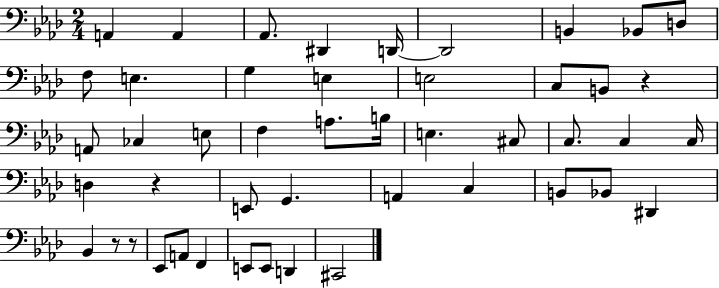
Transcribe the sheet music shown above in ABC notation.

X:1
T:
M:2/4
L:1/8
K:Ab clef=bass
=A,,2 =A,,2 | A,,3/2 ^D,,2 =D,,/2- | =D,,4 | =B,,2 _B,, =D, |
F, =E,3 | G,2 =E,2 | =E,4 | C, =B,, z2 |
=A,, _C,2 =E, | F,2 =A,3/2 =B,/2 | =E,3 ^C, | C,3/2 C,2 C,/2 |
=D,2 z2 | =E,, G,,3 | =A,,2 C,2 | =B,, _B,, ^D,,2 |
B,,2 z z | E,, =A,, F,,2 | =E,, =E,, =D,,2 | ^C,,4 |]